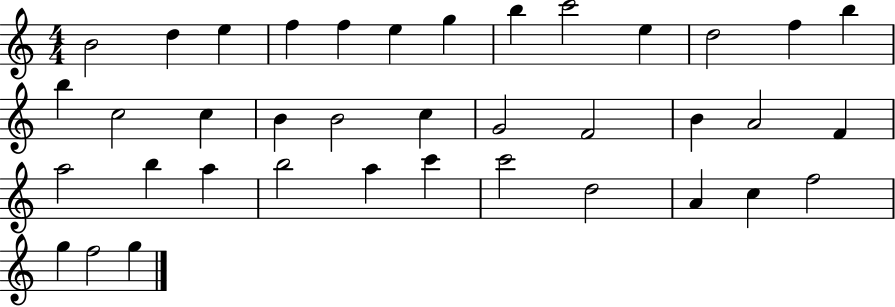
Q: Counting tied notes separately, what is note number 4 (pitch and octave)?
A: F5